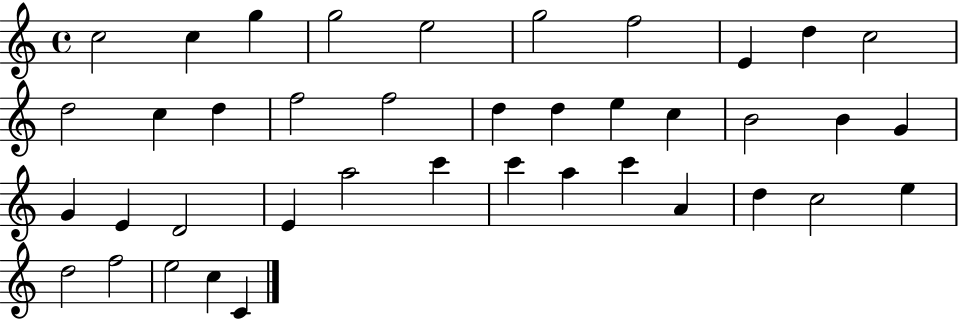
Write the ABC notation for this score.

X:1
T:
M:C
L:1/8
K:C
c4 c2 g2 | g4 e4 | g4 f4 | E2 d2 c4 |
d4 c2 d2 | f4 f4 | d2 d2 e2 c2 | B4 B2 G2 |
G2 E2 D4 | E2 a4 c'2 | c'2 a2 c'2 A2 | d2 c4 e2 |
d4 f4 | e4 c2 C2 |]